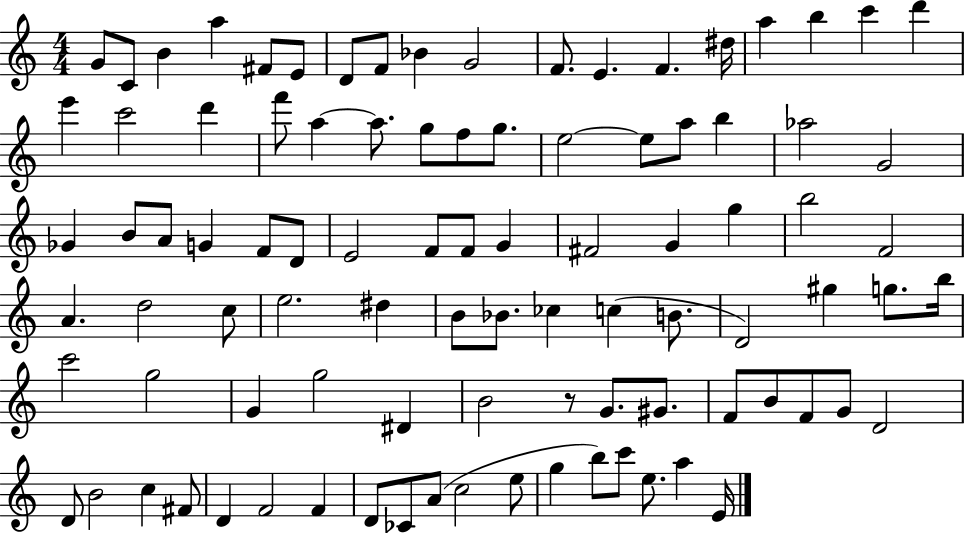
{
  \clef treble
  \numericTimeSignature
  \time 4/4
  \key c \major
  g'8 c'8 b'4 a''4 fis'8 e'8 | d'8 f'8 bes'4 g'2 | f'8. e'4. f'4. dis''16 | a''4 b''4 c'''4 d'''4 | \break e'''4 c'''2 d'''4 | f'''8 a''4~ a''8. g''8 f''8 g''8. | e''2~ e''8 a''8 b''4 | aes''2 g'2 | \break ges'4 b'8 a'8 g'4 f'8 d'8 | e'2 f'8 f'8 g'4 | fis'2 g'4 g''4 | b''2 f'2 | \break a'4. d''2 c''8 | e''2. dis''4 | b'8 bes'8. ces''4 c''4( b'8. | d'2) gis''4 g''8. b''16 | \break c'''2 g''2 | g'4 g''2 dis'4 | b'2 r8 g'8. gis'8. | f'8 b'8 f'8 g'8 d'2 | \break d'8 b'2 c''4 fis'8 | d'4 f'2 f'4 | d'8 ces'8 a'8( c''2 e''8 | g''4 b''8) c'''8 e''8. a''4 e'16 | \break \bar "|."
}